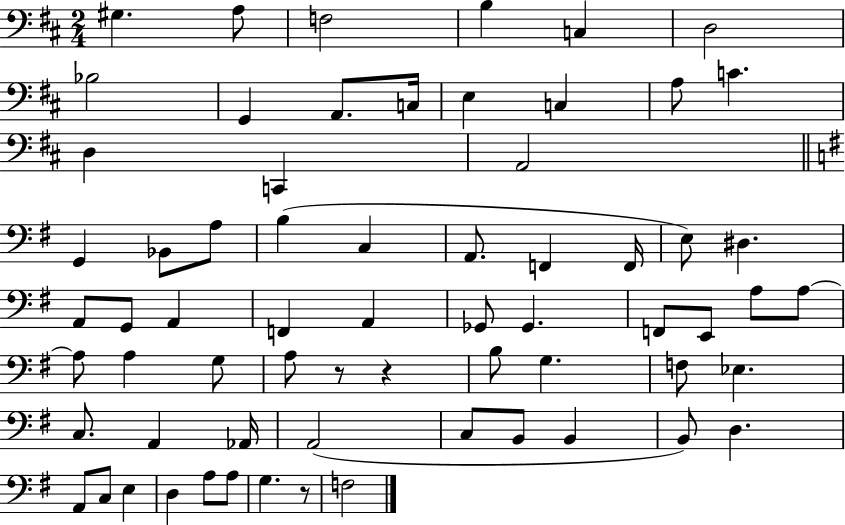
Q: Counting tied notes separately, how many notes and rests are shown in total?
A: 66